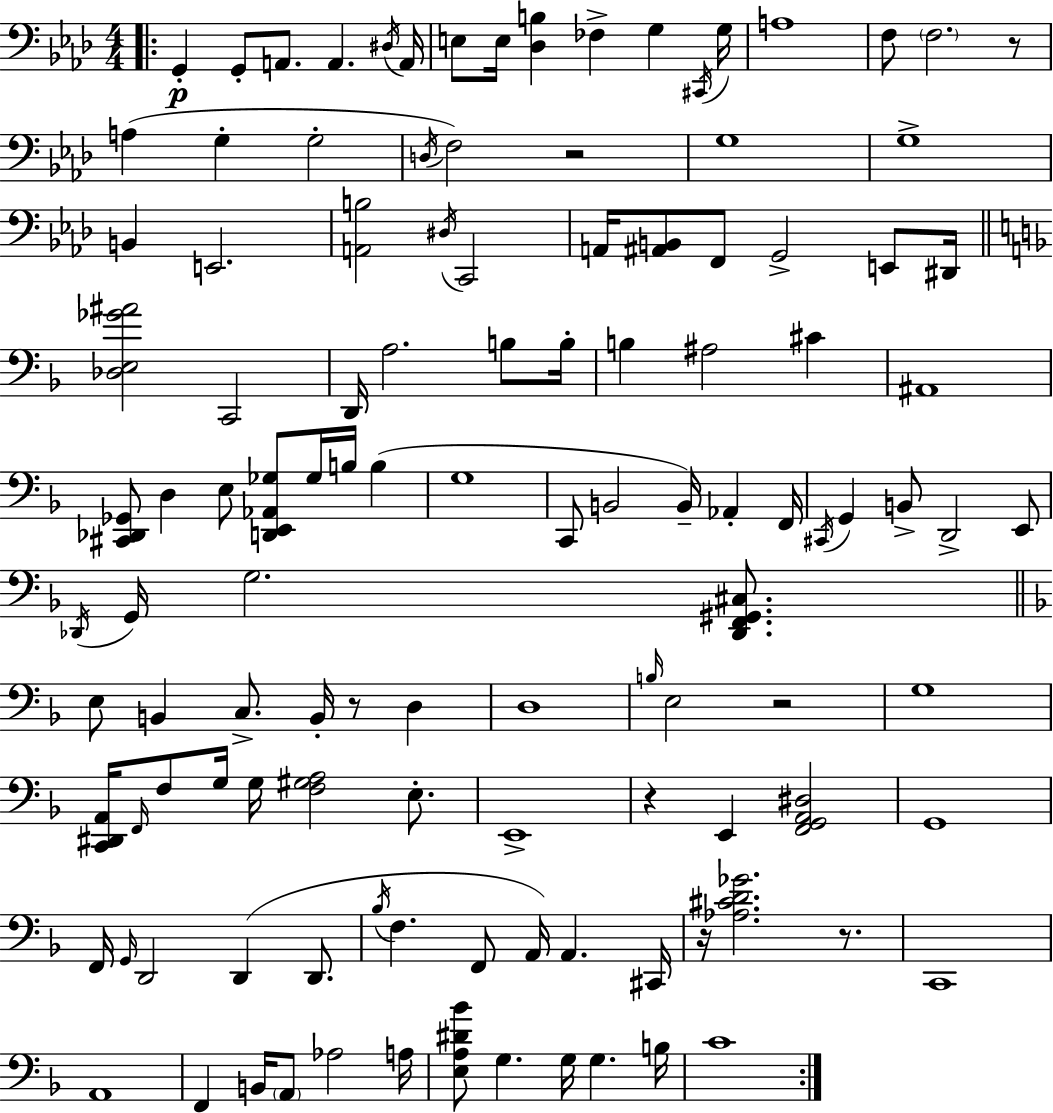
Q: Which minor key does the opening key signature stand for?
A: F minor